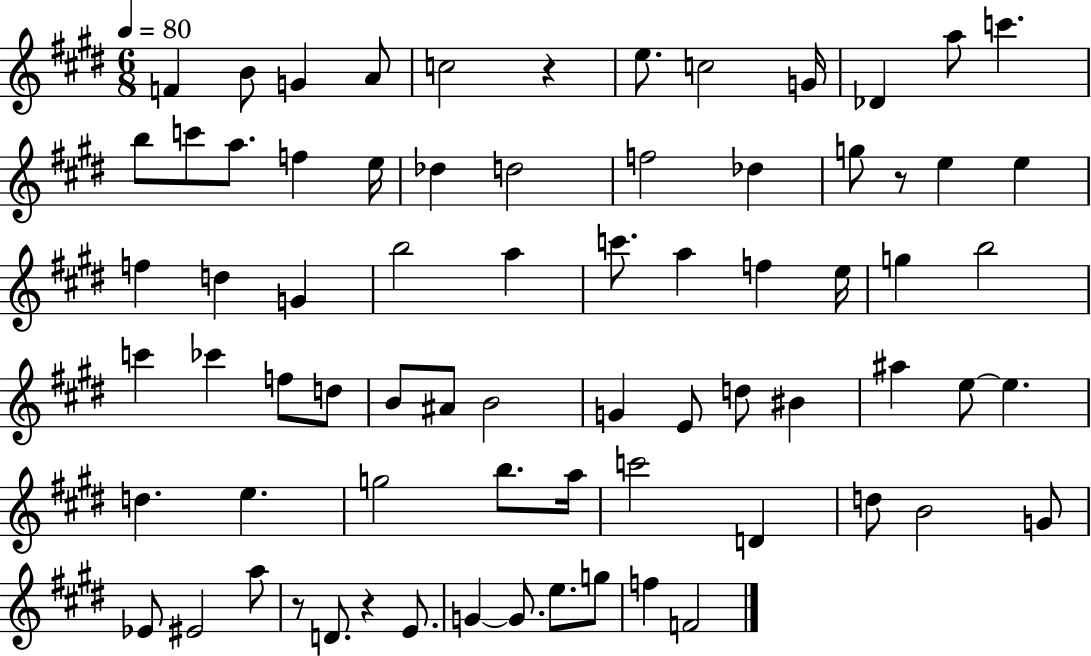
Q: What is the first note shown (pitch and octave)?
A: F4